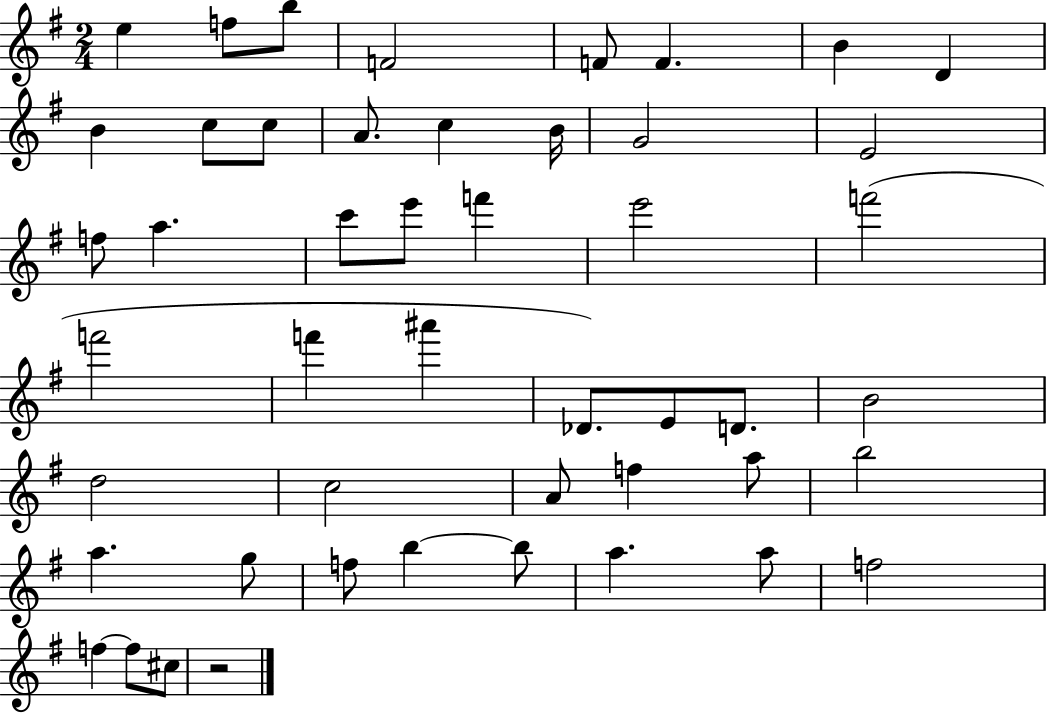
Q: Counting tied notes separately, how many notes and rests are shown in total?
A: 48